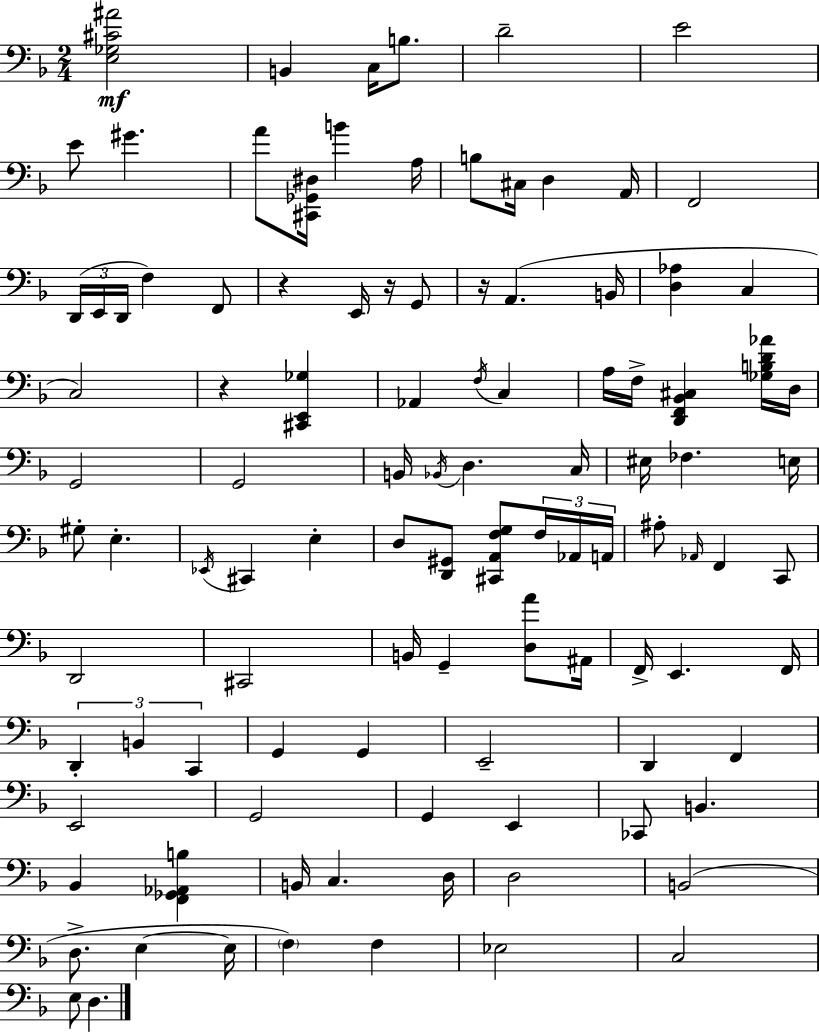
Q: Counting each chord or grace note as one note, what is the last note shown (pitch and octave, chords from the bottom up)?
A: D3